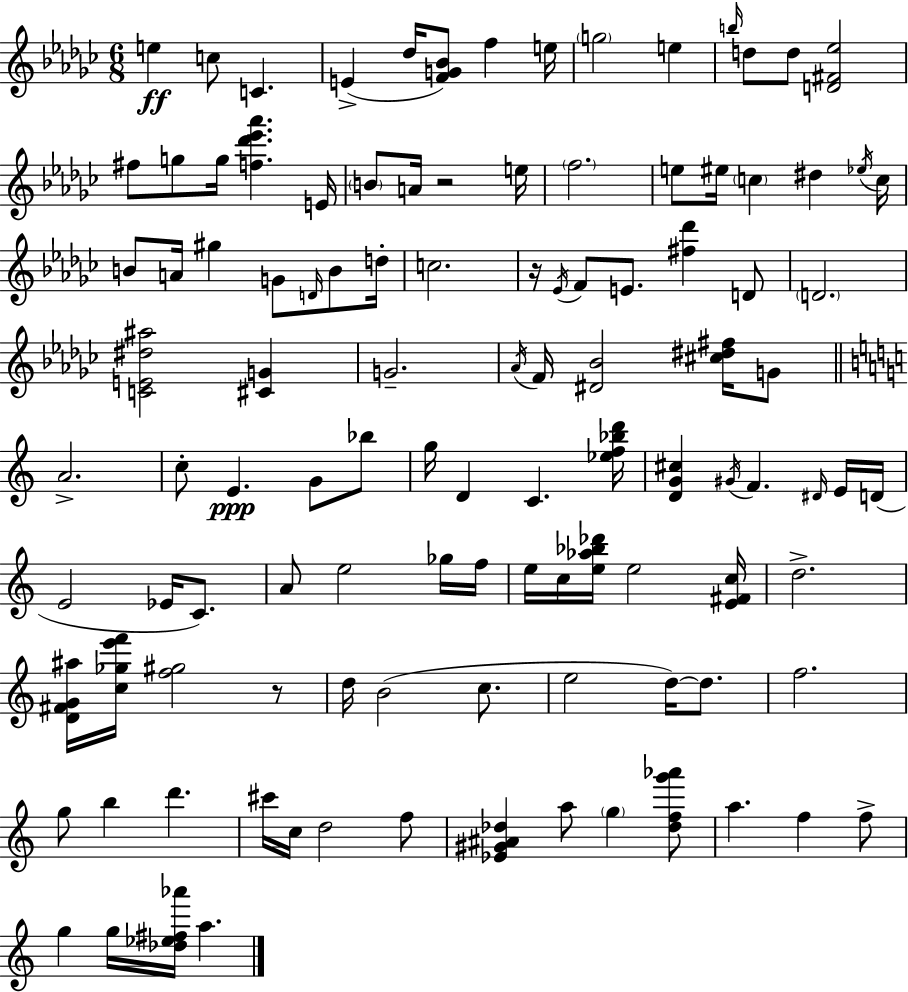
X:1
T:
M:6/8
L:1/8
K:Ebm
!ff!=e2 =c =C3 | (!accent!=E2 d/2 [F=GB]) f2 =e/2 | =g4 =e2 | {=b/2} =d =d [=D^Fe]4 |
^f =g =g/2 [=fd'e'a']3 =E/2 | =B =A/2 z4 =e/2 | f6 | =e ^e/2 =c2 ^d2 {/_e/2} =c/2 |
=B =A/2 ^g2 =G {=D/2} =B .=d/2 | =c6 | z/2 {/E/2} F =E3/2 [^fd']2 =D | =D6 |
[=C=E^d^a]4 [^C=G]2 | !tenuto!=G6 | {/A/2} F/2 [^DB]4 [^c^d^f]/2 =G ||
K:C
!accent!A6 | .c !ppp!E3 G _b | g/2 D2 C3 [_ef_bd']/2 | [DG^c]2 {/^G/2} F3 {^D/2} E/2 (=D/2 |
E4 _E/2 C3/2) | A e4 _g/2 f/2 | e/2 c/2 [e_a_b_d']/2 e4 [E^Fc]/2 | !accent!d6 |
[D^FG^a]/2 [c_ge'=f']/2 [=f^g]4 z | d/2 (B4 c3/2 | e4 d/2-) d3/2 | f6 |
g b2 d'3 | ^c'/2 =c/2 d4 f | [_E^G^A_d]2 =a =g2 [_df=g'_a'] | a3 f2 !accent!f |
g2 g/2 [_d_e^f_a']/2 =a3 |]